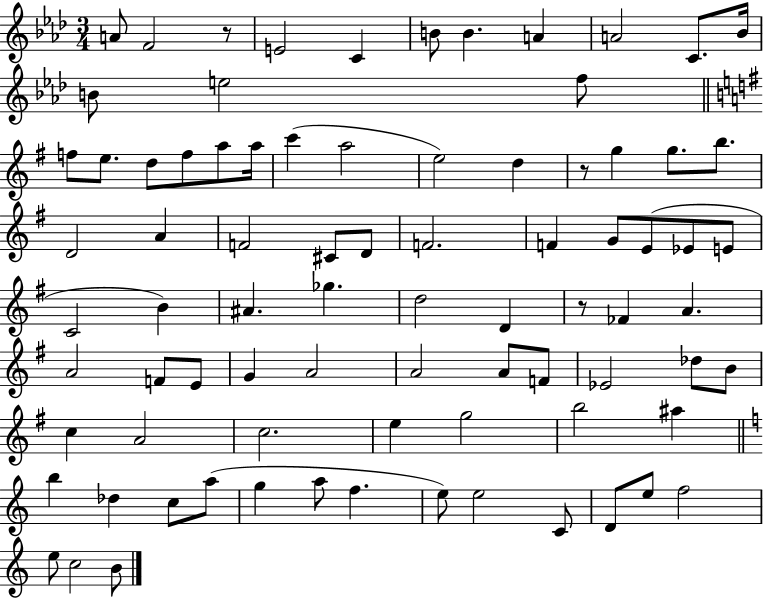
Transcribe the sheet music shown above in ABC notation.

X:1
T:
M:3/4
L:1/8
K:Ab
=A F4 z | =E4 C2 | =B =B3 =A2 | =A4 C3/2 B/2 |
=B =e4 f ||
K:G
=f e3/2 d =f a a/2 | (c'2 a4 | e4) d2 | z g2 g3/2 b3/2 |
D4 A2 | =F4 ^C D | =F6 | =F2 G (E _E =E |
C4 B2) | ^A3 _g3 | d4 D2 | z _F2 A3 |
A4 =F E | G2 A4 | A4 A =F | _E4 _d B |
c2 A4 | c6 | e2 g4 | b4 ^a2 ||
K:C
b2 _d2 c (a | g2 a f3 | e) e4 C | D e f4 |
e c4 B |]